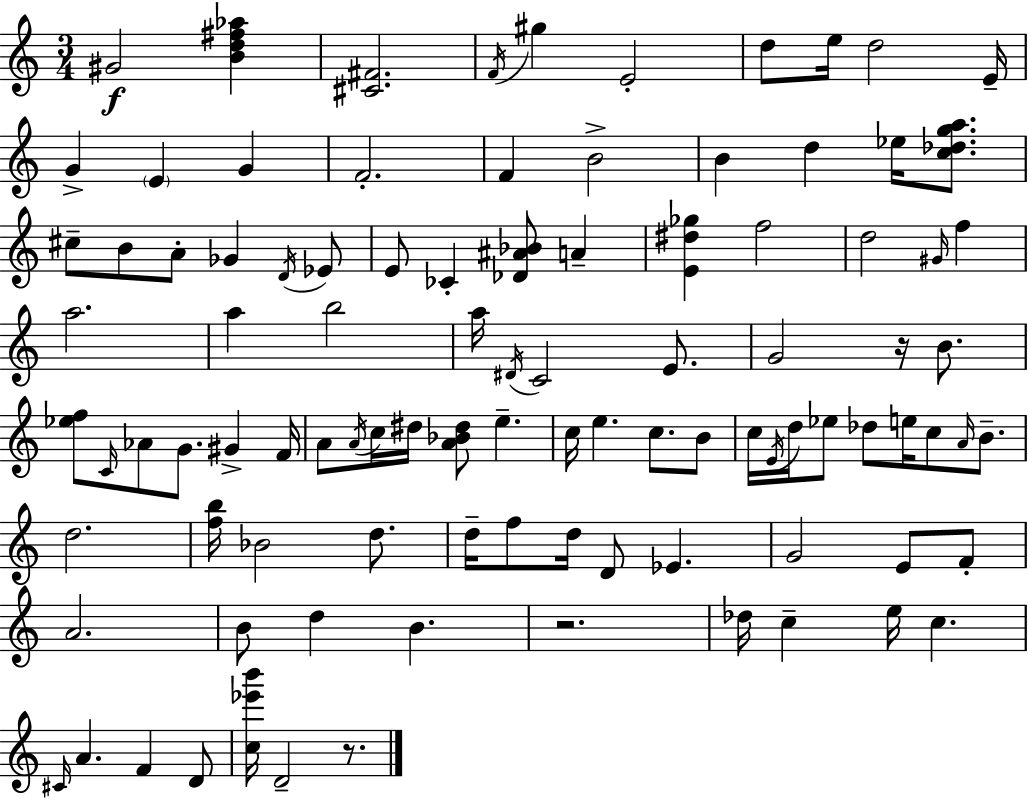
G#4/h [B4,D5,F#5,Ab5]/q [C#4,F#4]/h. {F4/s} G#5/q E4/h D5/e E5/s D5/h E4/s G4/q E4/q G4/q F4/h. F4/q B4/h B4/q D5/q Eb5/s [C5,Db5,G5,A5]/e. C#5/e B4/e A4/e Gb4/q {D4/s} Eb4/e E4/e Cb4/q [Db4,A#4,Bb4]/e A4/q [E4,D#5,Gb5]/q F5/h D5/h {G#4/s} F5/q A5/h. A5/q B5/h A5/s {D#4/s} C4/h E4/e. G4/h R/s B4/e. [Eb5,F5]/e {C4/s} Ab4/e G4/e. G#4/q F4/s A4/e {A4/s} C5/s D#5/s [A4,Bb4,D#5]/e E5/q. C5/s E5/q. C5/e. B4/e C5/s {E4/s} D5/s Eb5/e Db5/e E5/s C5/e {A4/s} B4/e. D5/h. [F5,B5]/s Bb4/h D5/e. D5/s F5/e D5/s D4/e Eb4/q. G4/h E4/e F4/e A4/h. B4/e D5/q B4/q. R/h. Db5/s C5/q E5/s C5/q. {C#4/s} A4/q. F4/q D4/e [C5,Eb6,B6]/s D4/h R/e.